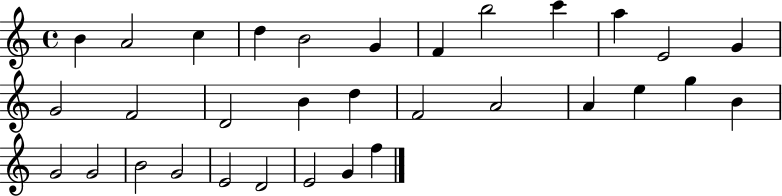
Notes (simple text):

B4/q A4/h C5/q D5/q B4/h G4/q F4/q B5/h C6/q A5/q E4/h G4/q G4/h F4/h D4/h B4/q D5/q F4/h A4/h A4/q E5/q G5/q B4/q G4/h G4/h B4/h G4/h E4/h D4/h E4/h G4/q F5/q